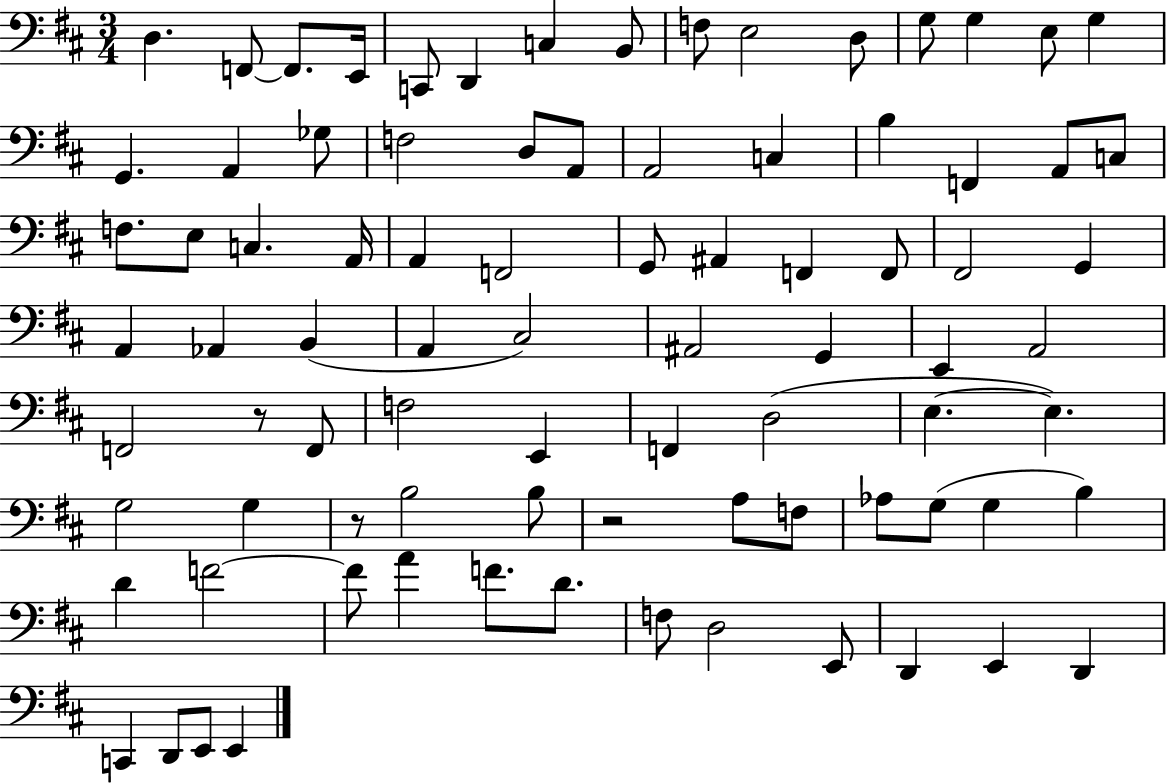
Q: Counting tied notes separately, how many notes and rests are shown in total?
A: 85